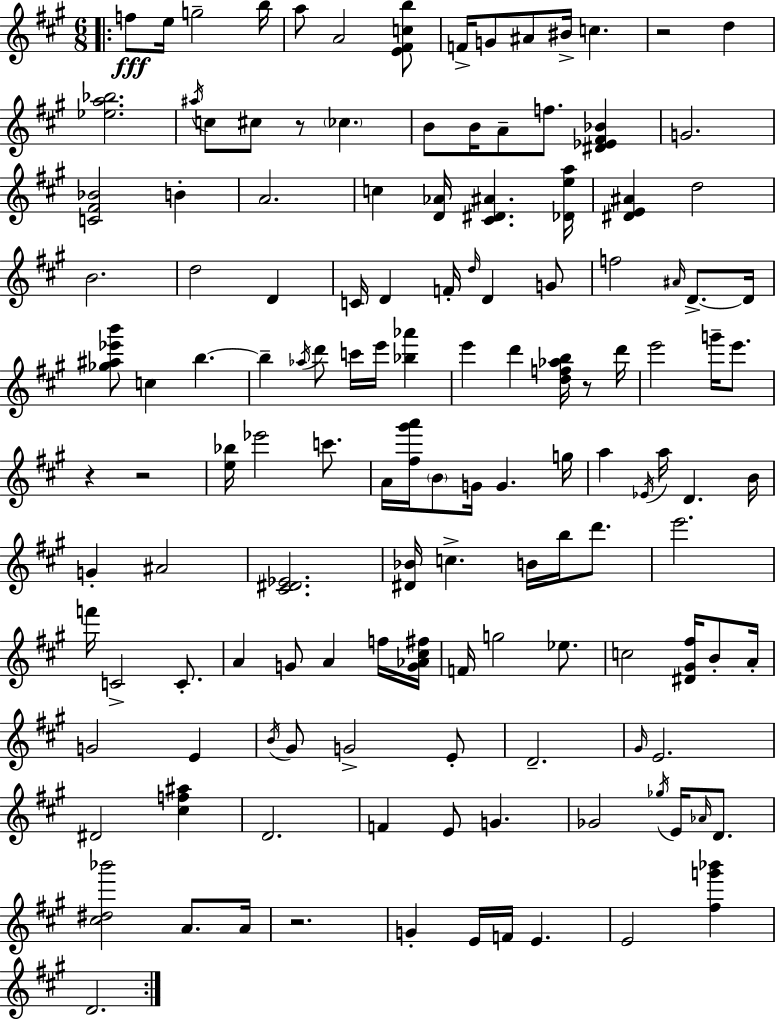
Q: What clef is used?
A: treble